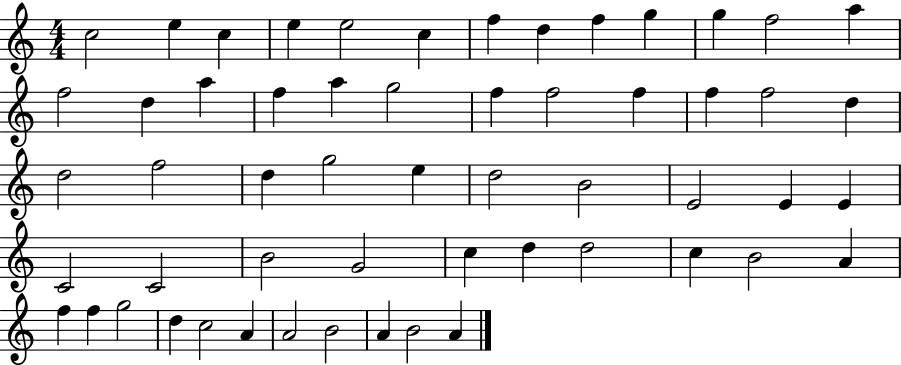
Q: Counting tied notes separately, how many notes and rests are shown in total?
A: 56